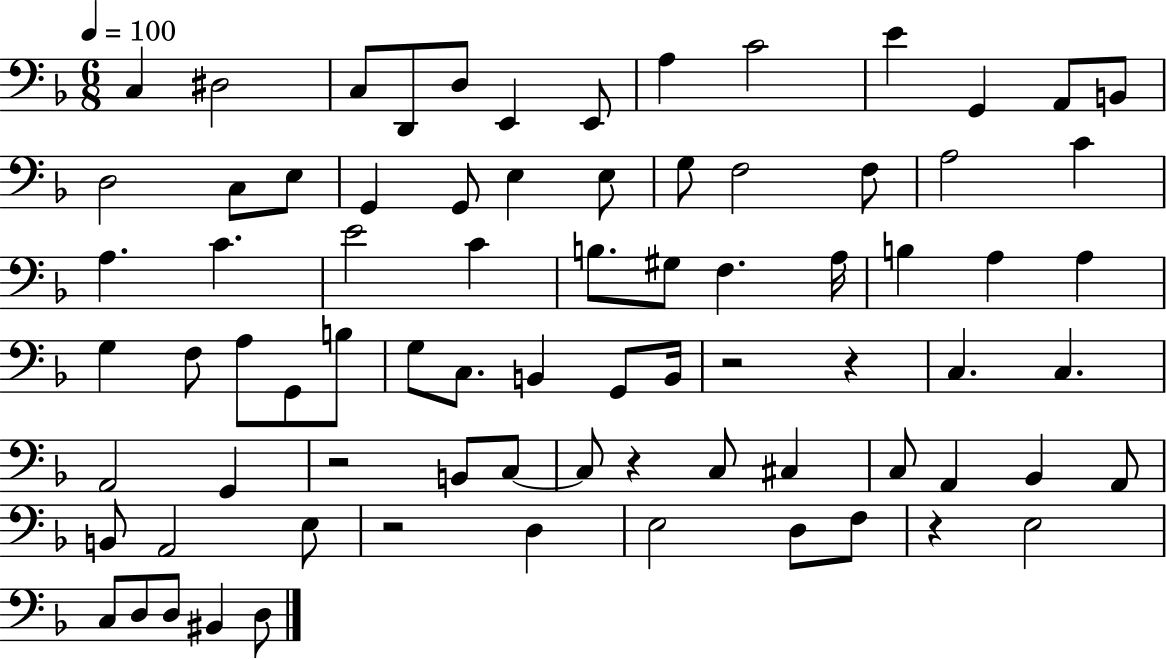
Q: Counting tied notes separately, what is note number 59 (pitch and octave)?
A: A2